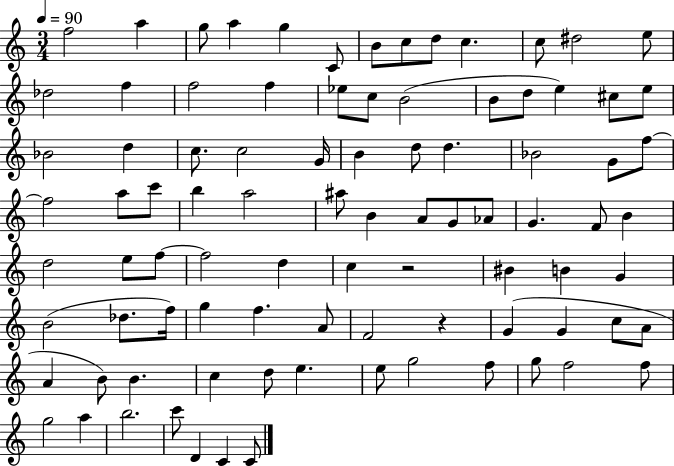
F5/h A5/q G5/e A5/q G5/q C4/e B4/e C5/e D5/e C5/q. C5/e D#5/h E5/e Db5/h F5/q F5/h F5/q Eb5/e C5/e B4/h B4/e D5/e E5/q C#5/e E5/e Bb4/h D5/q C5/e. C5/h G4/s B4/q D5/e D5/q. Bb4/h G4/e F5/e F5/h A5/e C6/e B5/q A5/h A#5/e B4/q A4/e G4/e Ab4/e G4/q. F4/e B4/q D5/h E5/e F5/e F5/h D5/q C5/q R/h B#4/q B4/q G4/q B4/h Db5/e. F5/s G5/q F5/q. A4/e F4/h R/q G4/q G4/q C5/e A4/e A4/q B4/e B4/q. C5/q D5/e E5/q. E5/e G5/h F5/e G5/e F5/h F5/e G5/h A5/q B5/h. C6/e D4/q C4/q C4/e